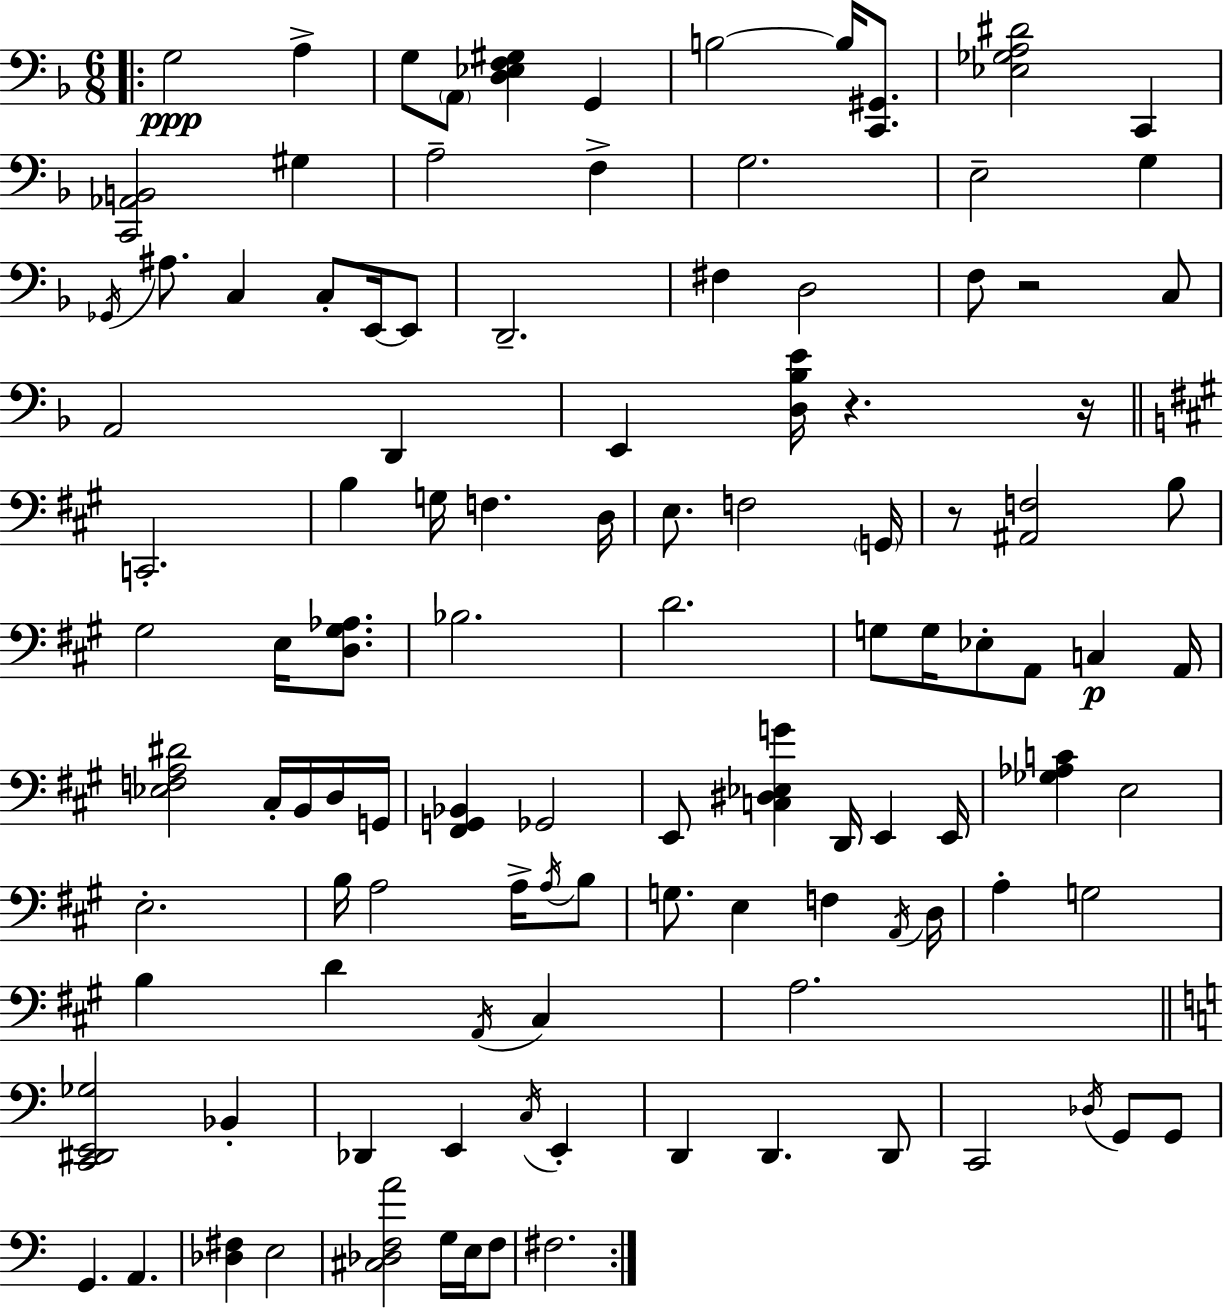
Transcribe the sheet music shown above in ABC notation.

X:1
T:
M:6/8
L:1/8
K:F clef=bass
|: !ppp!G,4 !accent!A,2 | G, A,, [D,_E,F,^G,]2 =G,,2 | =B,4- =B,/2 [C,,^G,,]3/2 | [_E,_G,A,^D]4 C,,2 |
[C,,_A,,=B,,]4 ^G,2 | !tenuto!A,4 !accent!F,2 | G,6 | !tenuto!E,4 G,2 |
{/_G,,/2} ^A,3/2 C,2 .C, E,,/2- E,, | !tenuto!D,,6 | ^F,2 D,4 | F, z4 C, |
A,,4 D,,2 | E,,2 [D,B,E]/2 z3 z/2 ||
K:A clef=bass
.=C,,6 | B,2 =G,/2 =F,3 D,/2 | E,3/2 =F,4 =G,,/2 | z [^A,,=F,]4 B, |
G,4 E,/2 [D,G,_A,]3/2 | _B,6 | D6 | =G, =G,/2 ._E, A,, !p!=C,2 A,,/2 |
[_E,=F,A,^D]4 .C,/2 B,,/2 =D,/2 =G,,/2 | [F,,=G,,_B,,]2 _G,,4 | E,, [=C,^D,_E,=G]2 =D,,/2 =E,,2 =E,,/2 | [_G,_A,=C]2 E,4 |
.E,6 | B,/2 A,4 !accent!A,/2 {/A,/2} B, | =G,3/2 E,2 =F,2 {/A,,/2} D,/2 | .A,2 =G,4 |
B,2 D2 {/A,,/2} C,2 | A,6 ||
K:Am clef=bass
[C,,^D,,E,,_G,]4 ._B,,2 | _D,,2 E,,2 {/C,/2} .E,,2 | D,,2 D,,3 D,, | C,,4 {/_D,/2} G,, G,, |
G,,3 A,,3 | [_D,^F,]2 E,4 | [^C,_D,F,A]4 G,/2 E,/2 F, | ^F,6 :|